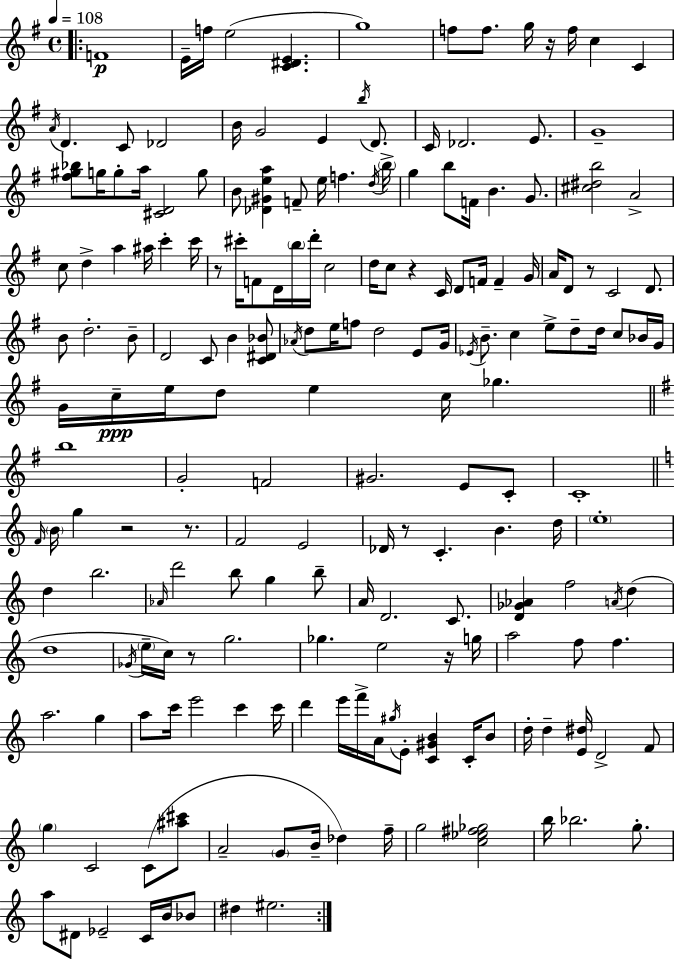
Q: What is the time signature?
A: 4/4